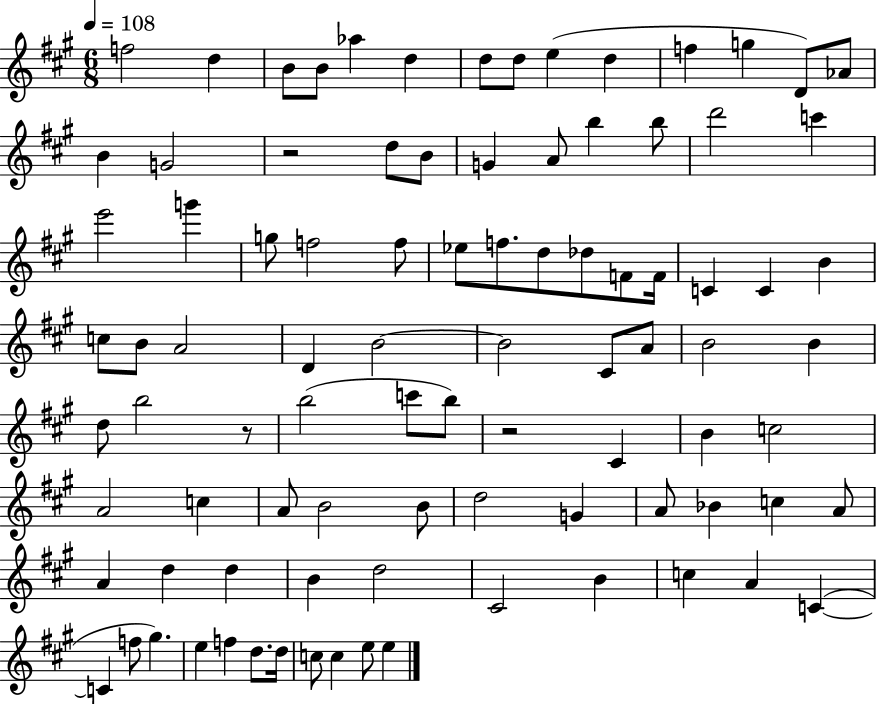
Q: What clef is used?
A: treble